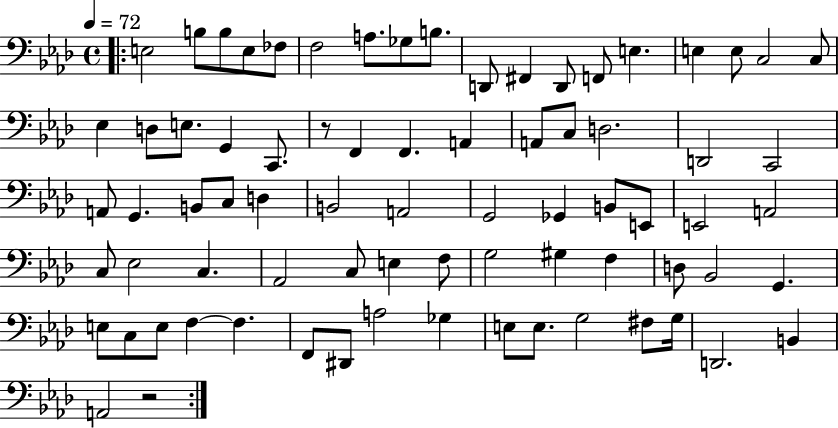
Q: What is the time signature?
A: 4/4